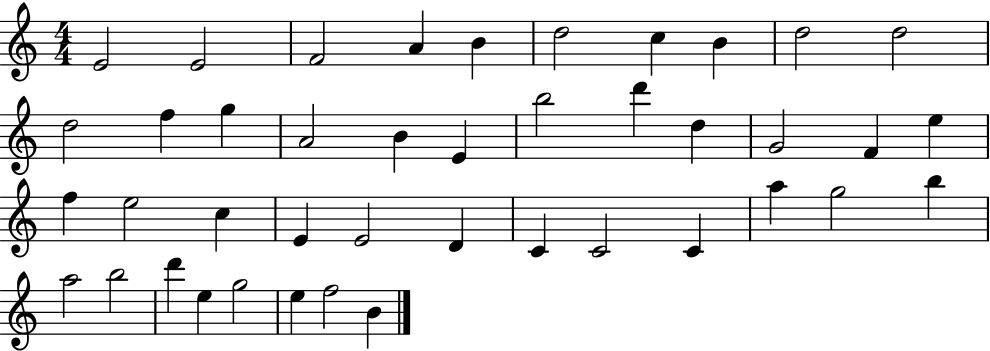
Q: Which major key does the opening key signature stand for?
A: C major